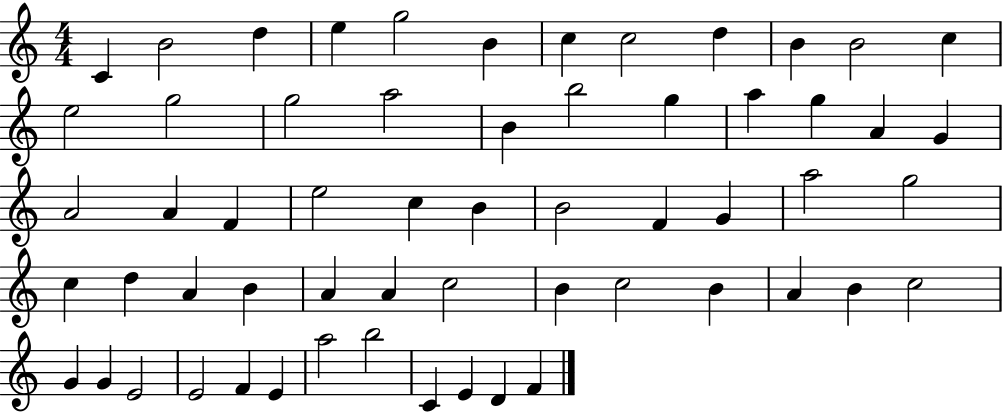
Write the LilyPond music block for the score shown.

{
  \clef treble
  \numericTimeSignature
  \time 4/4
  \key c \major
  c'4 b'2 d''4 | e''4 g''2 b'4 | c''4 c''2 d''4 | b'4 b'2 c''4 | \break e''2 g''2 | g''2 a''2 | b'4 b''2 g''4 | a''4 g''4 a'4 g'4 | \break a'2 a'4 f'4 | e''2 c''4 b'4 | b'2 f'4 g'4 | a''2 g''2 | \break c''4 d''4 a'4 b'4 | a'4 a'4 c''2 | b'4 c''2 b'4 | a'4 b'4 c''2 | \break g'4 g'4 e'2 | e'2 f'4 e'4 | a''2 b''2 | c'4 e'4 d'4 f'4 | \break \bar "|."
}